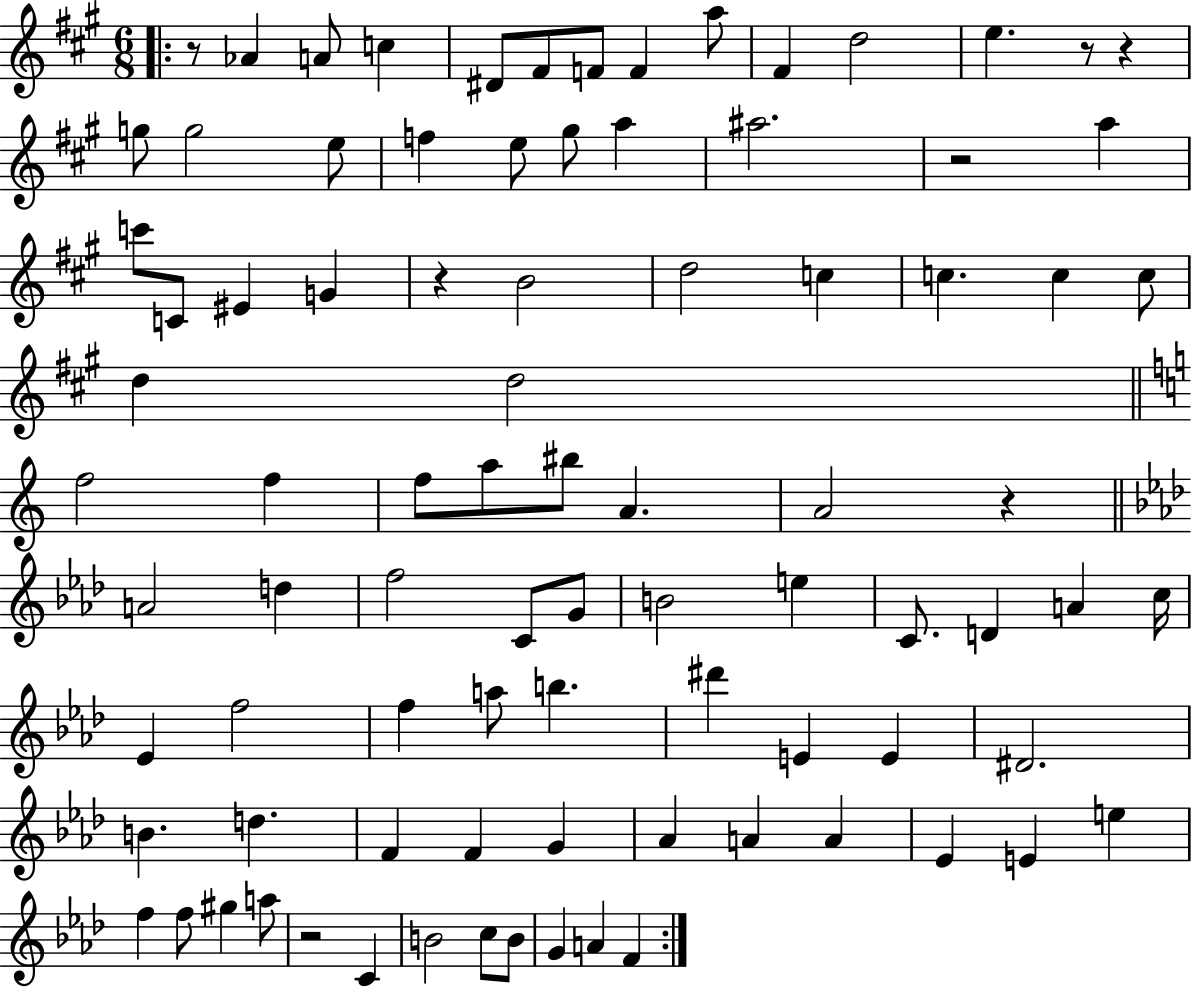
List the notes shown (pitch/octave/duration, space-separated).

R/e Ab4/q A4/e C5/q D#4/e F#4/e F4/e F4/q A5/e F#4/q D5/h E5/q. R/e R/q G5/e G5/h E5/e F5/q E5/e G#5/e A5/q A#5/h. R/h A5/q C6/e C4/e E#4/q G4/q R/q B4/h D5/h C5/q C5/q. C5/q C5/e D5/q D5/h F5/h F5/q F5/e A5/e B#5/e A4/q. A4/h R/q A4/h D5/q F5/h C4/e G4/e B4/h E5/q C4/e. D4/q A4/q C5/s Eb4/q F5/h F5/q A5/e B5/q. D#6/q E4/q E4/q D#4/h. B4/q. D5/q. F4/q F4/q G4/q Ab4/q A4/q A4/q Eb4/q E4/q E5/q F5/q F5/e G#5/q A5/e R/h C4/q B4/h C5/e B4/e G4/q A4/q F4/q